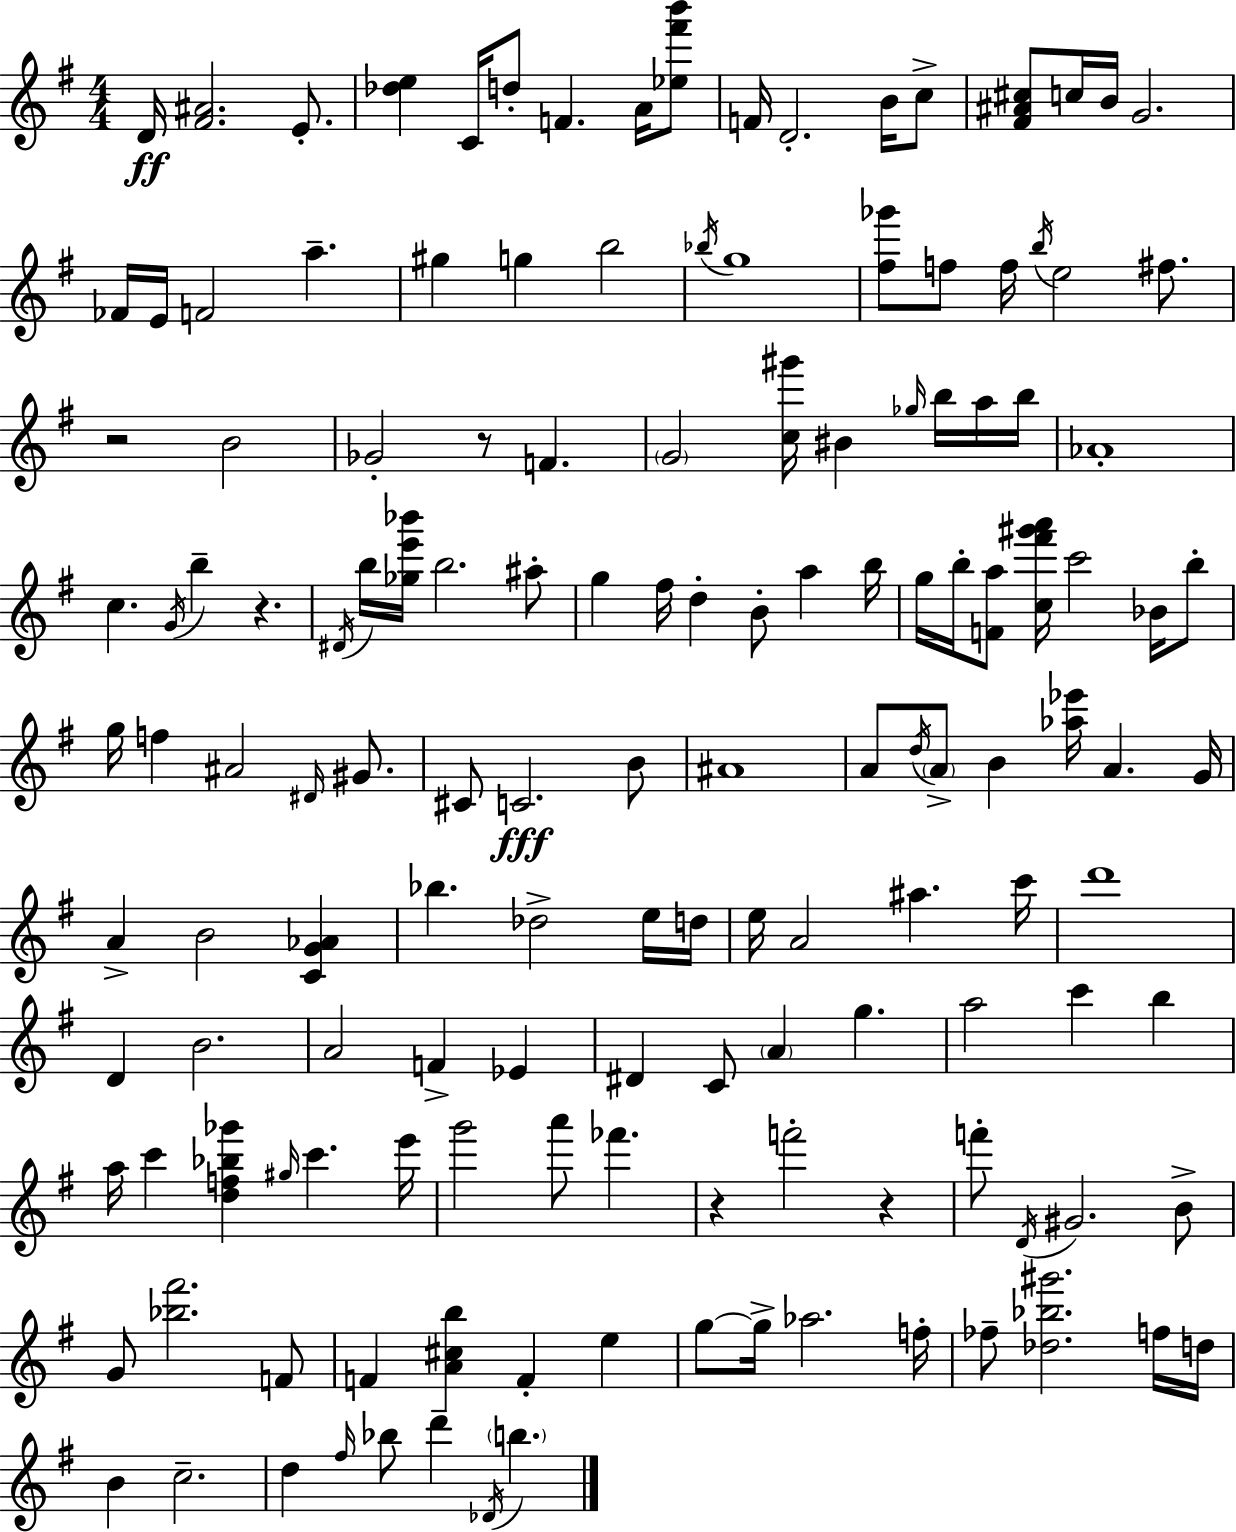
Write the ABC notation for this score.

X:1
T:
M:4/4
L:1/8
K:Em
!ff!D/2 [F^A]6 .E3/2 | [_de]2 C/2 .=d =F3 A/2 [_e^f'b'] | =F/2 .D6 B/2 !accent!c | [F^A^c] =c/2 B/2 G6 |
_F/2 E/2 =F4 !tenuto!a3 | ^g2 =g2 b4 | {/_b/2} g8 | [f_g'] =f =f/2 {/b/2} e4 ^f3/2 |
z4 B4 | ._G4 z =F3 | G4 [c^g']/2 ^B2 {_g/2} =b/2 a/2 =b/2 | ._A8 |
c3 {/G/2} !tenuto!b2 z3 | {/^D/2} b/2 [_ge'_b']/2 =b6 .^a | g2 f/2 .d2 .B a2 b/2 | g/2 .b/2 [=Fa] [c^f'^g'a']/2 c'4 _B/2 .=b |
g/2 =f2 ^A4 {^D/2} ^G3/2 | ^C !fff!=C6 B | ^A8 | A {/d/2} !accent!A B2 [_a_e']/2 =A3 G/2 |
!accent!A2 B4 [CG_A]2 | _b3 !accent!_d4 e/2 =d/2 | e/2 A4 ^a3 c'/2 | d'8 |
D2 B6 | A4 !accent!=F2 _E2 | ^D2 C A2 g3 | a4 c'2 b2 |
a/2 c'2 [d=f_b_g']2 {^g/2} c'3 e'/2 | g'4 a' _f'3 | z2 .=f'4 z2 | .=f' {/D/2} ^G6 !accent!B |
G [_bf']6 =F | =F2 [A^cb]2 .=F2 e2 | g- !accent!g/2 _a6 .=f/2 | !tenuto!_f [_d_b^g']6 =f/2 =d/2 |
B2 !tenuto!c6 | d2 {f/2} _b !tenuto!d'2 {/_D/2} =b3 |]